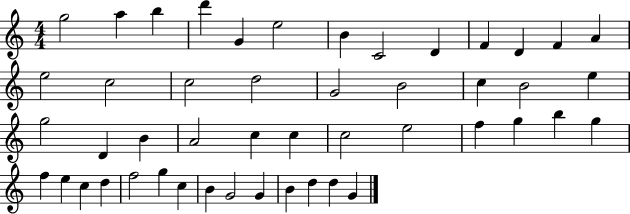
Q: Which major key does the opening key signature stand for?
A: C major